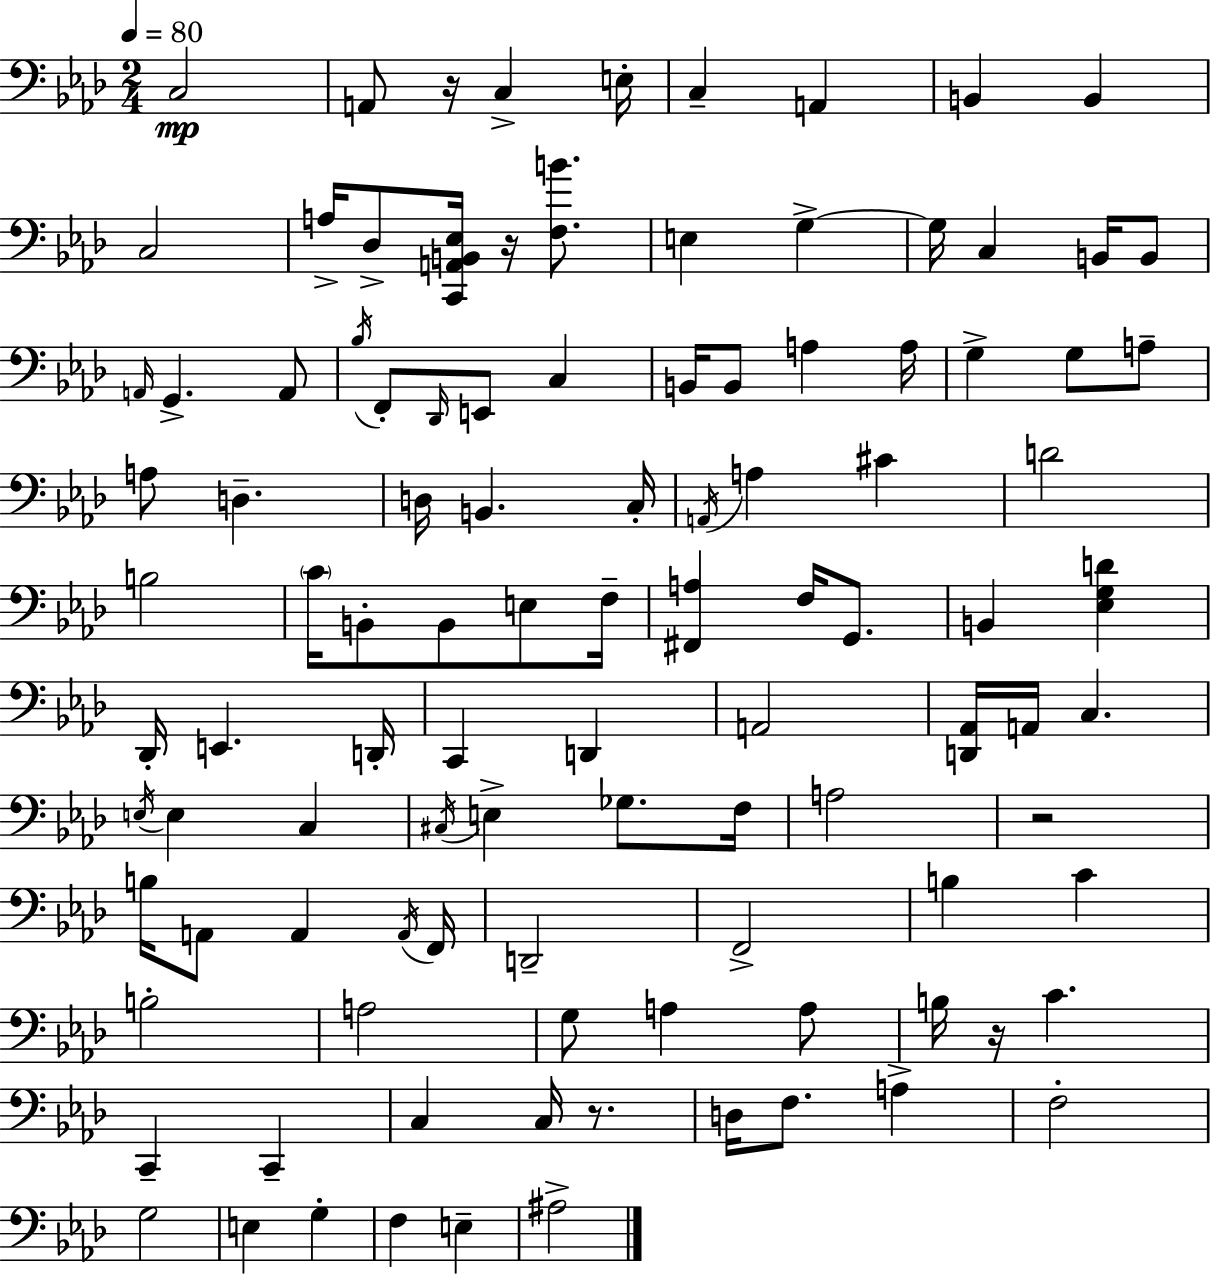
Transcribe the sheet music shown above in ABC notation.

X:1
T:
M:2/4
L:1/8
Q:1/4=80
K:Fm clef=bass
!mp!C,4 | =A,, z/2 !accent!C,2 .=E,/2 | !tenuto!C,2 =A,,2 | =B,,2 =B,,2 |
C,4 | !accent!=A,/2 !accent!D, [C,,=A,,=B,,E,]/2 z/2 [F,=B]3/2 | =E,2 !accent!G,2- | G,/2 C,2 =B,,/2 =B,, |
{=A,,/2} !accent!G,,3 =A,, | {/B,/2} .F,, {D,,/2} =E,, C,2 | =B,,/2 =B,, =A,2 =A,/2 | !accent!G,2 G, !tenuto!=A, |
=A, !tenuto!=D,3 | =D,/2 =B,,3 .C,/2 | {/=A,,/2} =A,2 ^C2 | =D4 |
=B,4 | C/2 .=B,, =B,, =E, !tenuto!F,/2 | [^F,,=A,]2 =F,/2 G,,3/2 | =B,,2 [E,G,=D]2 |
.D,,/2 =E,,3 .=D,,/2 | C,,2 =D,,2 | =A,,4 | [=D,,A,,]/2 =A,,/2 C,3 |
{/=E,/2} =E,2 C,2 | {/^C,/2} !accent!=E,2 _G,3/2 F,/2 | =A,4 | z4 |
=B,/2 =A,, =A,,2 {/=A,,/2} F,,/2 | !tenuto!=D,,4 | !accent!F,,4 | =B,2 C2 |
.=B,4 | =A,4 | G, =A,2 =A, | =B,/2 z/2 C3 |
!tenuto!C,,2 !tenuto!C,,2 | C,2 C,/2 z3/2 | =D,/2 F,3/2 !accent!=A,2 | .F,4 |
G,4 | =E,2 .G,2 | F,2 !tenuto!=E,2 | !accent!^A,4 |]